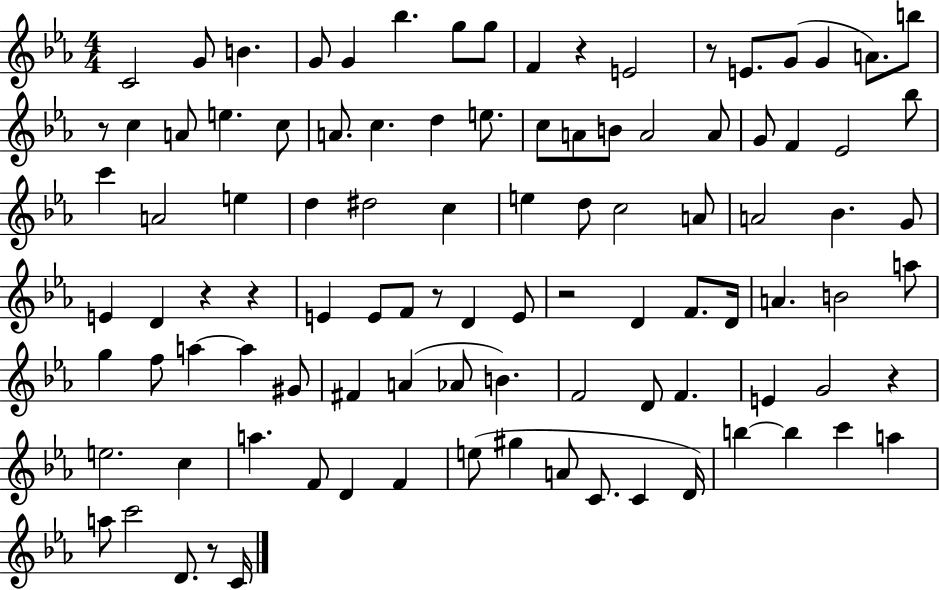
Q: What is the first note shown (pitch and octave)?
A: C4